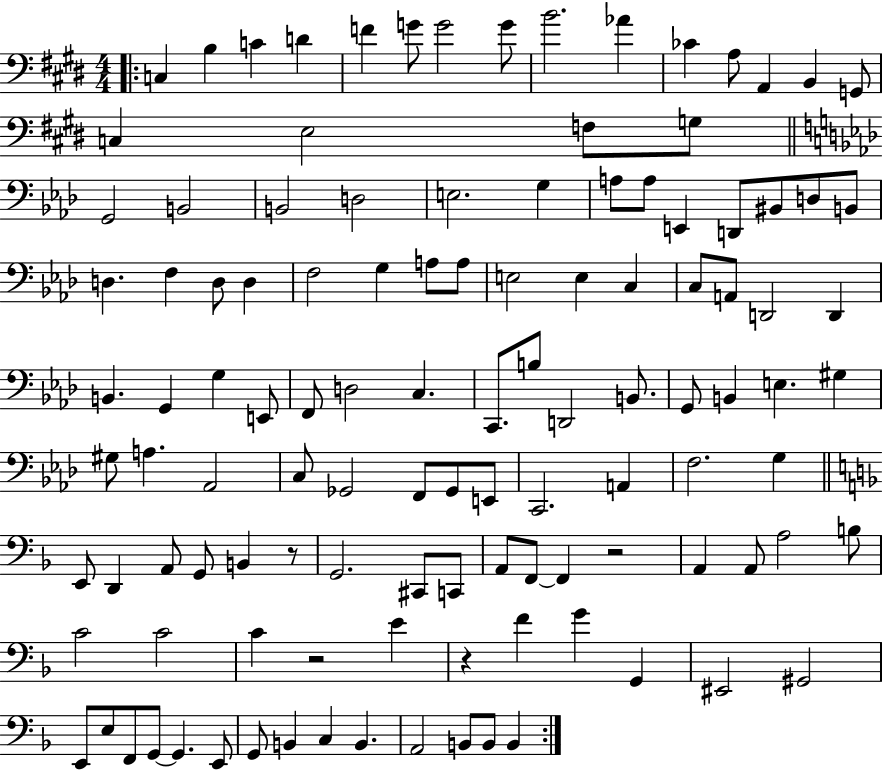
{
  \clef bass
  \numericTimeSignature
  \time 4/4
  \key e \major
  \repeat volta 2 { \bar ".|:" c4 b4 c'4 d'4 | f'4 g'8 g'2 g'8 | b'2. aes'4 | ces'4 a8 a,4 b,4 g,8 | \break c4 e2 f8 g8 | \bar "||" \break \key aes \major g,2 b,2 | b,2 d2 | e2. g4 | a8 a8 e,4 d,8 bis,8 d8 b,8 | \break d4. f4 d8 d4 | f2 g4 a8 a8 | e2 e4 c4 | c8 a,8 d,2 d,4 | \break b,4. g,4 g4 e,8 | f,8 d2 c4. | c,8. b8 d,2 b,8. | g,8 b,4 e4. gis4 | \break gis8 a4. aes,2 | c8 ges,2 f,8 ges,8 e,8 | c,2. a,4 | f2. g4 | \break \bar "||" \break \key f \major e,8 d,4 a,8 g,8 b,4 r8 | g,2. cis,8 c,8 | a,8 f,8~ f,4 r2 | a,4 a,8 a2 b8 | \break c'2 c'2 | c'4 r2 e'4 | r4 f'4 g'4 g,4 | eis,2 gis,2 | \break e,8 e8 f,8 g,8~ g,4. e,8 | g,8 b,4 c4 b,4. | a,2 b,8 b,8 b,4 | }
}